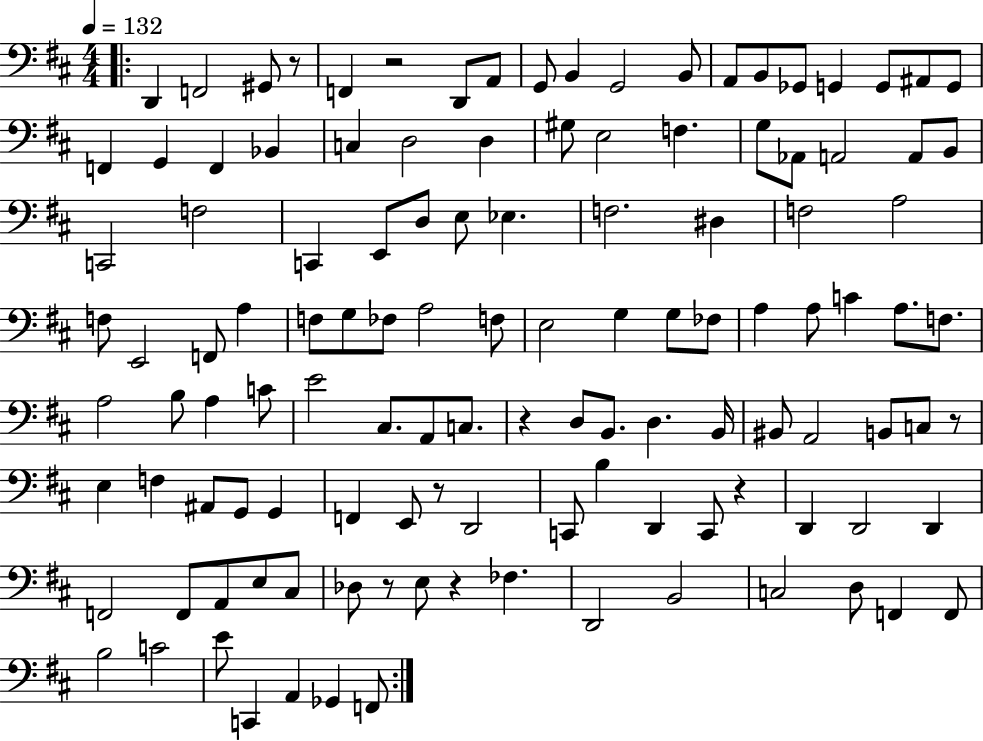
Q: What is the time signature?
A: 4/4